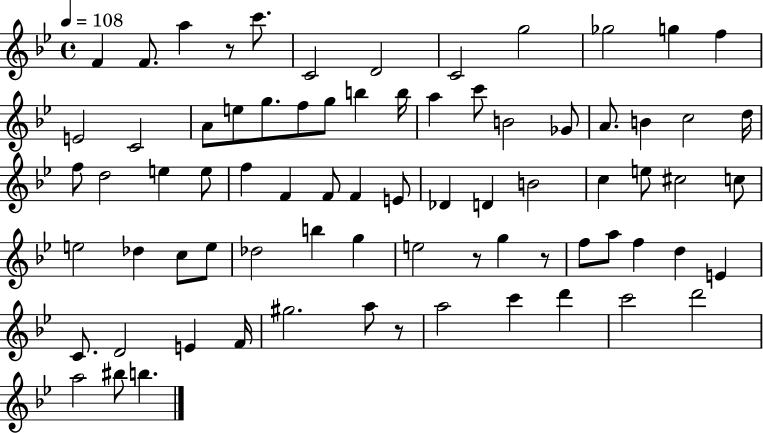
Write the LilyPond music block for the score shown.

{
  \clef treble
  \time 4/4
  \defaultTimeSignature
  \key bes \major
  \tempo 4 = 108
  f'4 f'8. a''4 r8 c'''8. | c'2 d'2 | c'2 g''2 | ges''2 g''4 f''4 | \break e'2 c'2 | a'8 e''8 g''8. f''8 g''8 b''4 b''16 | a''4 c'''8 b'2 ges'8 | a'8. b'4 c''2 d''16 | \break f''8 d''2 e''4 e''8 | f''4 f'4 f'8 f'4 e'8 | des'4 d'4 b'2 | c''4 e''8 cis''2 c''8 | \break e''2 des''4 c''8 e''8 | des''2 b''4 g''4 | e''2 r8 g''4 r8 | f''8 a''8 f''4 d''4 e'4 | \break c'8. d'2 e'4 f'16 | gis''2. a''8 r8 | a''2 c'''4 d'''4 | c'''2 d'''2 | \break a''2 bis''8 b''4. | \bar "|."
}